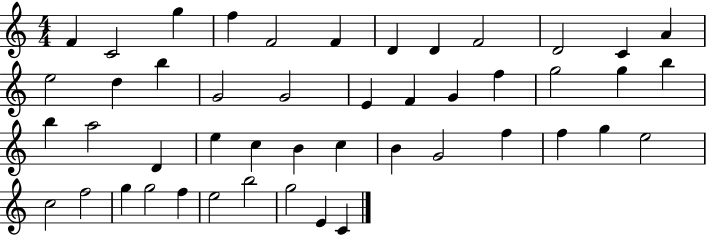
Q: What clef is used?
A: treble